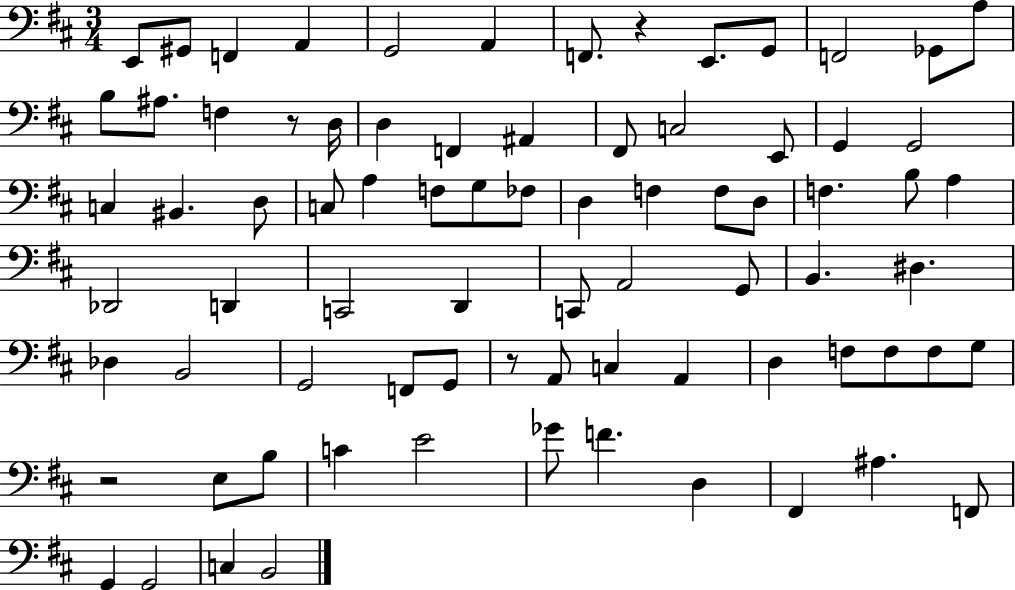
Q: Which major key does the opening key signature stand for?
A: D major